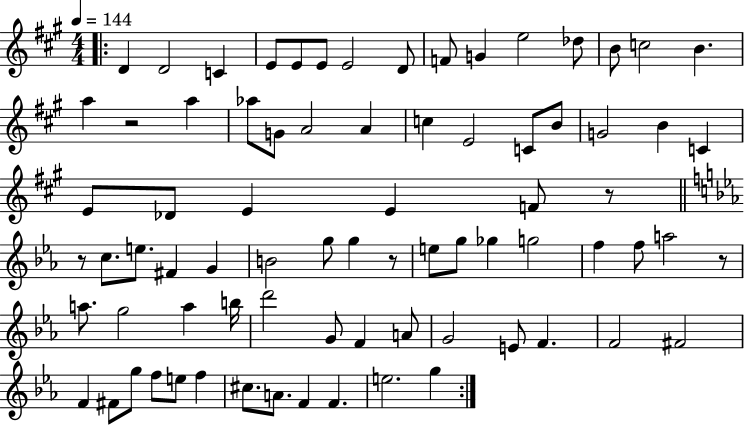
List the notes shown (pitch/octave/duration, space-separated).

D4/q D4/h C4/q E4/e E4/e E4/e E4/h D4/e F4/e G4/q E5/h Db5/e B4/e C5/h B4/q. A5/q R/h A5/q Ab5/e G4/e A4/h A4/q C5/q E4/h C4/e B4/e G4/h B4/q C4/q E4/e Db4/e E4/q E4/q F4/e R/e R/e C5/e. E5/e. F#4/q G4/q B4/h G5/e G5/q R/e E5/e G5/e Gb5/q G5/h F5/q F5/e A5/h R/e A5/e. G5/h A5/q B5/s D6/h G4/e F4/q A4/e G4/h E4/e F4/q. F4/h F#4/h F4/q F#4/e G5/e F5/e E5/e F5/q C#5/e. A4/e. F4/q F4/q. E5/h. G5/q